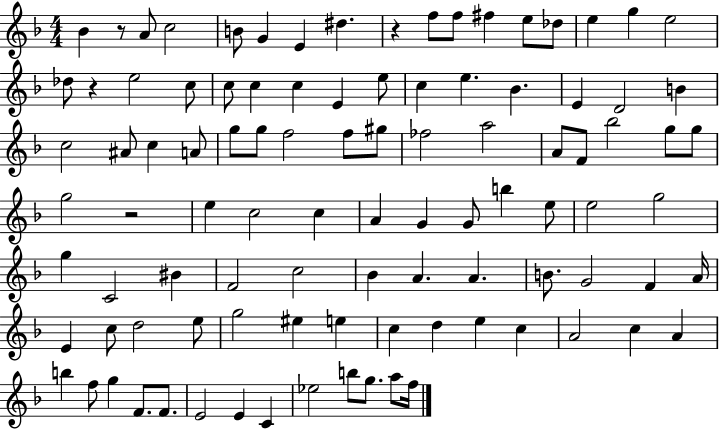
Bb4/q R/e A4/e C5/h B4/e G4/q E4/q D#5/q. R/q F5/e F5/e F#5/q E5/e Db5/e E5/q G5/q E5/h Db5/e R/q E5/h C5/e C5/e C5/q C5/q E4/q E5/e C5/q E5/q. Bb4/q. E4/q D4/h B4/q C5/h A#4/e C5/q A4/e G5/e G5/e F5/h F5/e G#5/e Fb5/h A5/h A4/e F4/e Bb5/h G5/e G5/e G5/h R/h E5/q C5/h C5/q A4/q G4/q G4/e B5/q E5/e E5/h G5/h G5/q C4/h B#4/q F4/h C5/h Bb4/q A4/q. A4/q. B4/e. G4/h F4/q A4/s E4/q C5/e D5/h E5/e G5/h E#5/q E5/q C5/q D5/q E5/q C5/q A4/h C5/q A4/q B5/q F5/e G5/q F4/e. F4/e. E4/h E4/q C4/q Eb5/h B5/e G5/e. A5/e F5/s